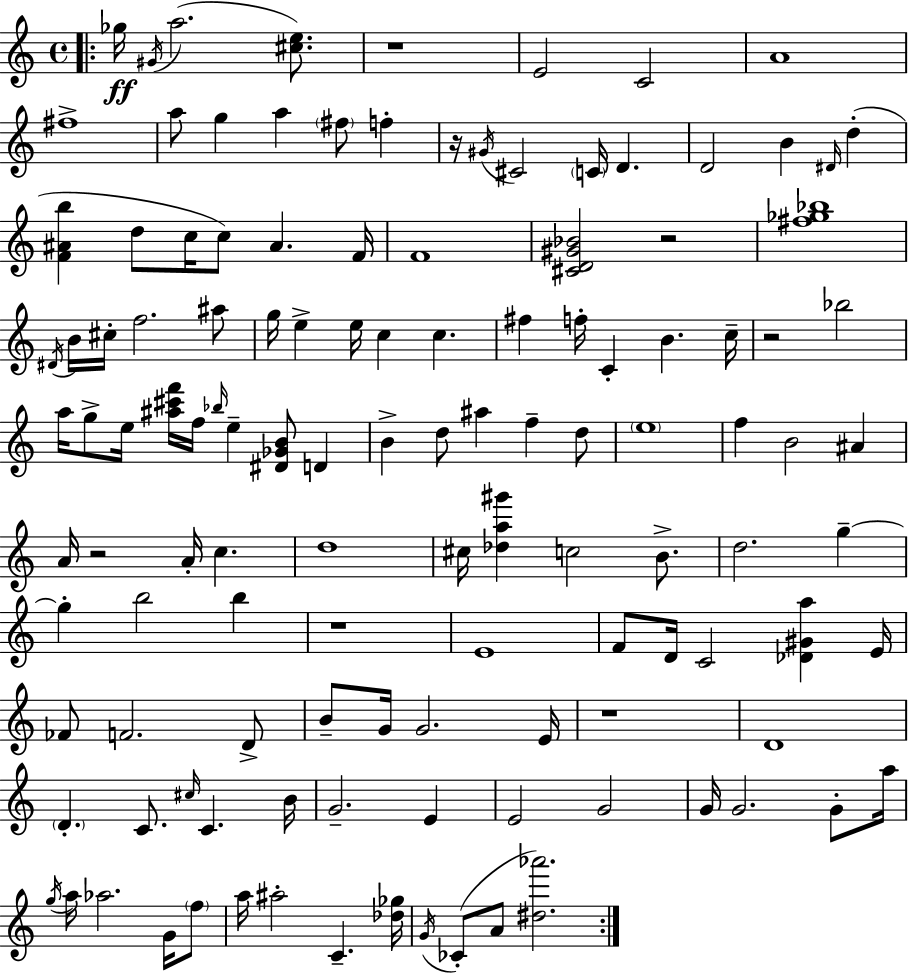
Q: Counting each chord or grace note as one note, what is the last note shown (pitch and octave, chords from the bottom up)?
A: [D#5,Ab6]